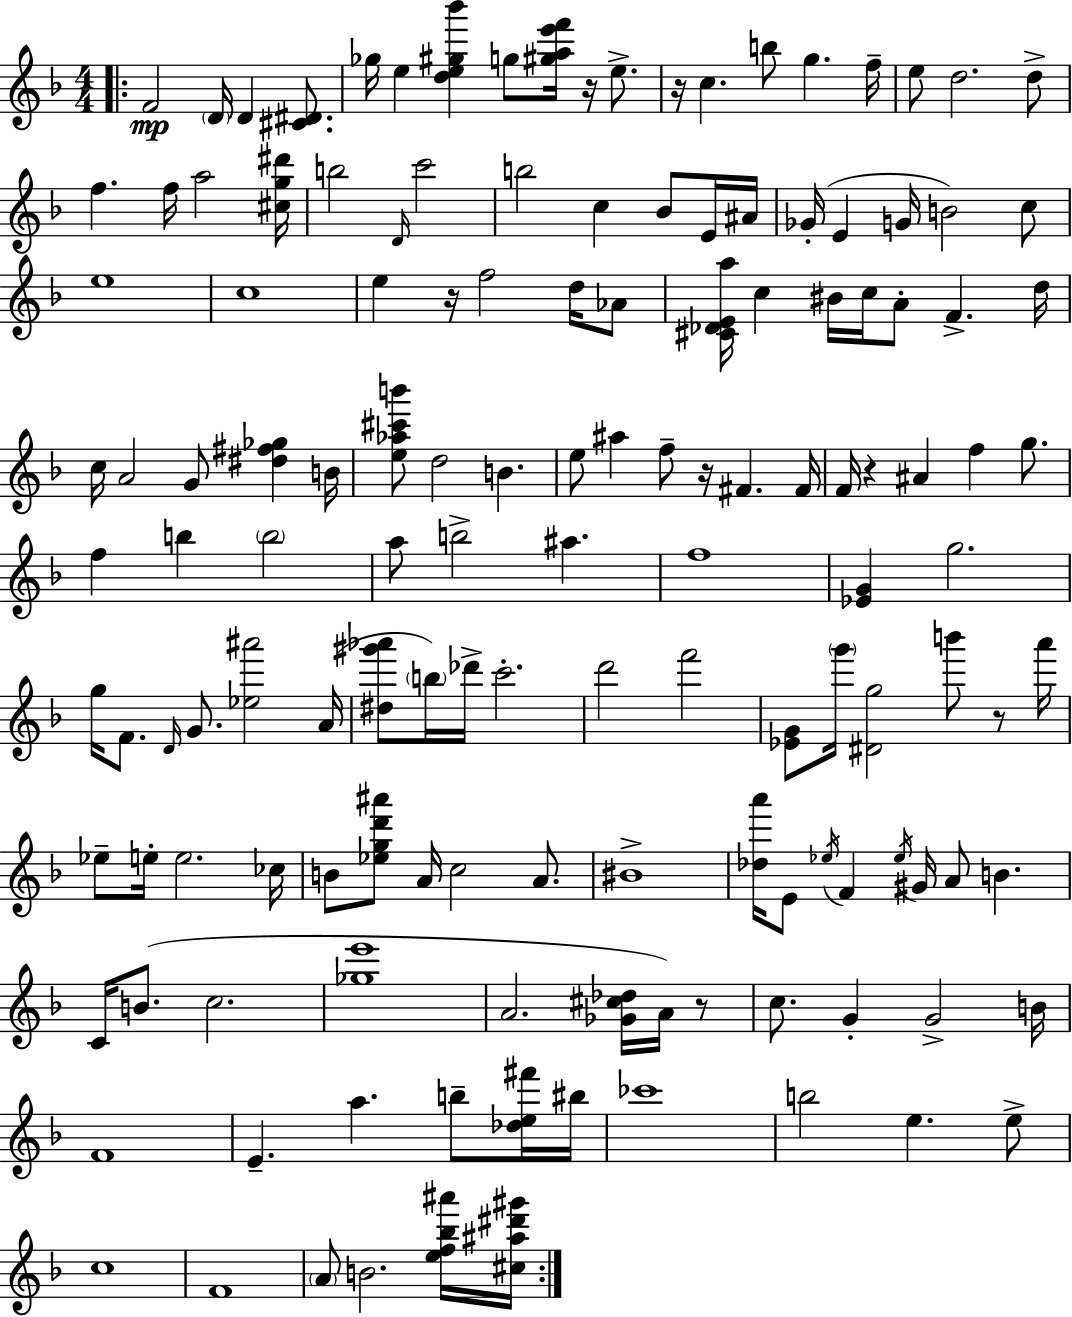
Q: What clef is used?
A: treble